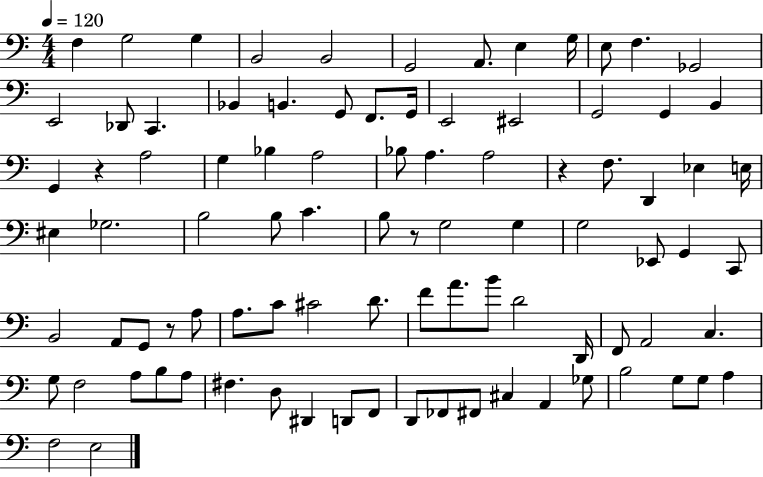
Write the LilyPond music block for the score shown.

{
  \clef bass
  \numericTimeSignature
  \time 4/4
  \key c \major
  \tempo 4 = 120
  f4 g2 g4 | b,2 b,2 | g,2 a,8. e4 g16 | e8 f4. ges,2 | \break e,2 des,8 c,4. | bes,4 b,4. g,8 f,8. g,16 | e,2 eis,2 | g,2 g,4 b,4 | \break g,4 r4 a2 | g4 bes4 a2 | bes8 a4. a2 | r4 f8. d,4 ees4 e16 | \break eis4 ges2. | b2 b8 c'4. | b8 r8 g2 g4 | g2 ees,8 g,4 c,8 | \break b,2 a,8 g,8 r8 a8 | a8. c'8 cis'2 d'8. | f'8 a'8. b'8 d'2 d,16 | f,8 a,2 c4. | \break g8 f2 a8 b8 a8 | fis4. d8 dis,4 d,8 f,8 | d,8 fes,8 fis,8 cis4 a,4 ges8 | b2 g8 g8 a4 | \break f2 e2 | \bar "|."
}